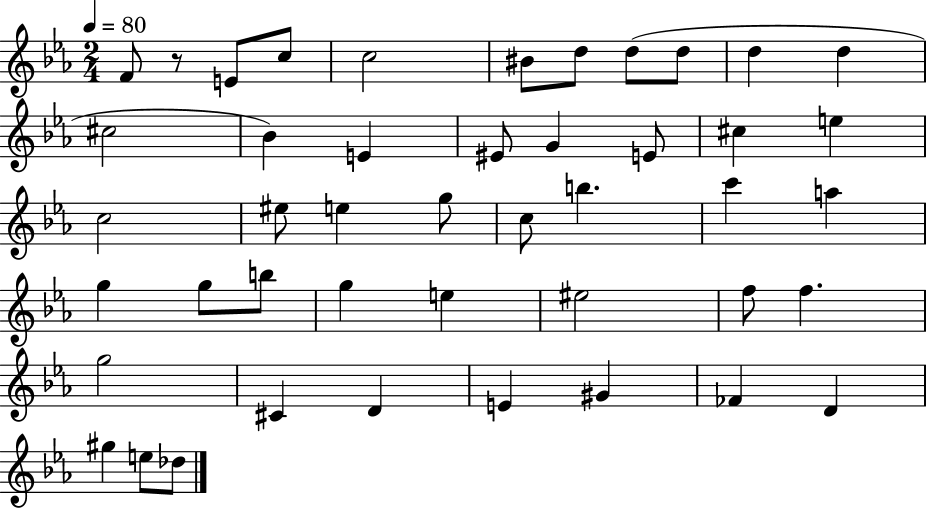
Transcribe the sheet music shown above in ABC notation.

X:1
T:
M:2/4
L:1/8
Q:1/4=80
K:Eb
F z =E c | c4 | ^B d (d d | d2 d2 |
^c4 | B2) =E2 | ^E G2 =E | ^c2 =e2 |
c4 | ^e =e2 g | c =b3 | c'2 =a2 |
g2 g =b | g2 =e2 | ^e4 | f f3 |
g4 | ^C2 D2 | =E2 ^G2 | _F2 D2 |
^g2 =e _d |]